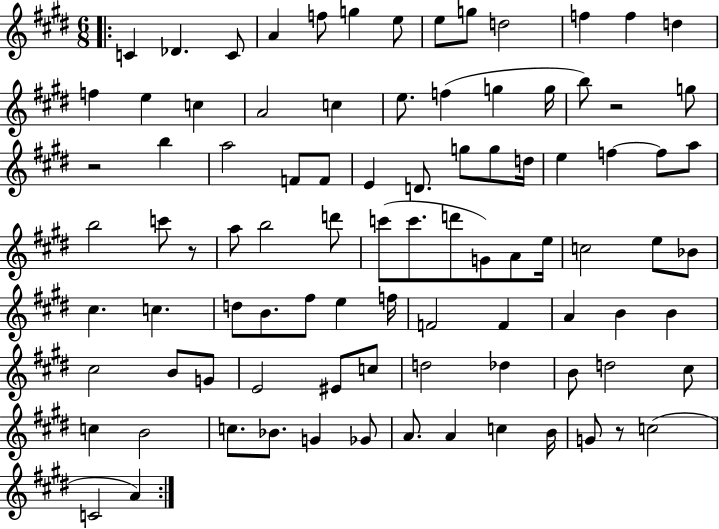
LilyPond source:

{
  \clef treble
  \numericTimeSignature
  \time 6/8
  \key e \major
  \repeat volta 2 { \bar ".|:" c'4 des'4. c'8 | a'4 f''8 g''4 e''8 | e''8 g''8 d''2 | f''4 f''4 d''4 | \break f''4 e''4 c''4 | a'2 c''4 | e''8. f''4( g''4 g''16 | b''8) r2 g''8 | \break r2 b''4 | a''2 f'8 f'8 | e'4 d'8. g''8 g''8 d''16 | e''4 f''4~ f''8 a''8 | \break b''2 c'''8 r8 | a''8 b''2 d'''8 | c'''8( c'''8. d'''8 g'8) a'8 e''16 | c''2 e''8 bes'8 | \break cis''4. c''4. | d''8 b'8. fis''8 e''4 f''16 | f'2 f'4 | a'4 b'4 b'4 | \break cis''2 b'8 g'8 | e'2 eis'8 c''8 | d''2 des''4 | b'8 d''2 cis''8 | \break c''4 b'2 | c''8. bes'8. g'4 ges'8 | a'8. a'4 c''4 b'16 | g'8 r8 c''2( | \break c'2 a'4) | }
}